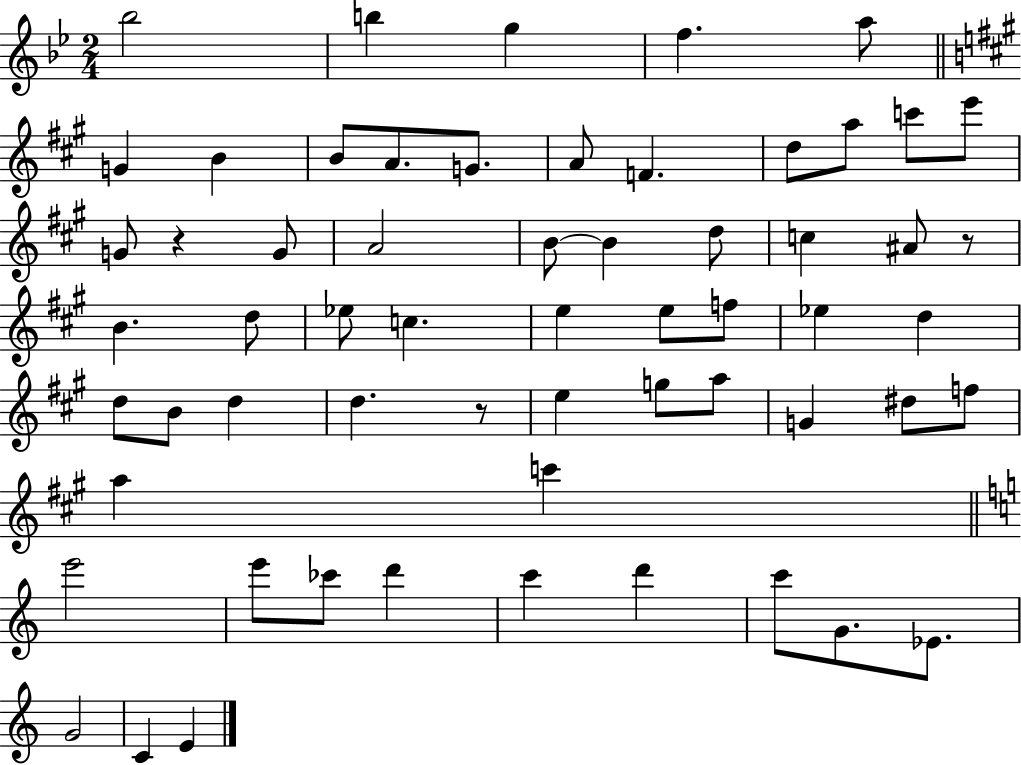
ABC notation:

X:1
T:
M:2/4
L:1/8
K:Bb
b4 | =b2 g2 | f3 a ||
K:A
=G2 B2 | B A3/2 =G3/2 | A =F3 | d a =c' e' |
=G z2 =G | A4 | B- B2 d | =c2 ^A z |
B3 d | _e =c3 | e2 e =f | _e2 d2 |
d B d2 | d3 z | e2 =g a | =G2 ^d =f |
a2 =c'2 ||
K:C
e'4 | e' _c' d'2 | c'2 d'2 | c' G3/2 _E3/2 |
G4 | C2 E2 |]